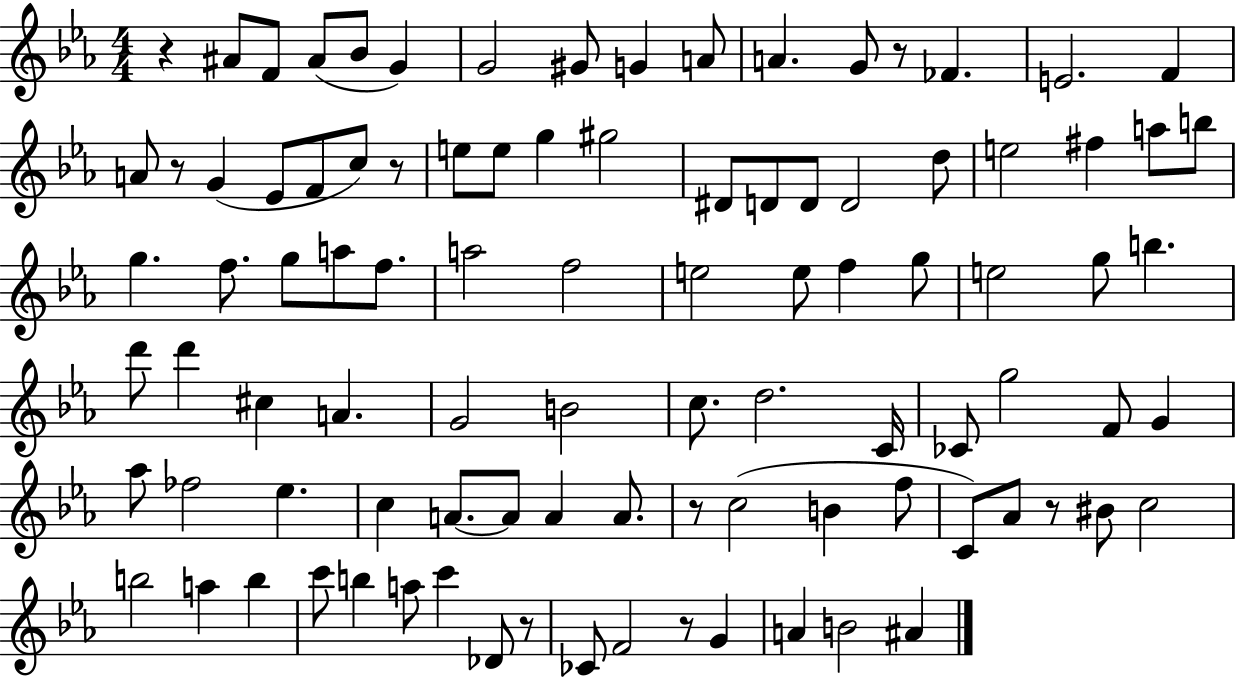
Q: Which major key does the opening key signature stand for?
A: Eb major